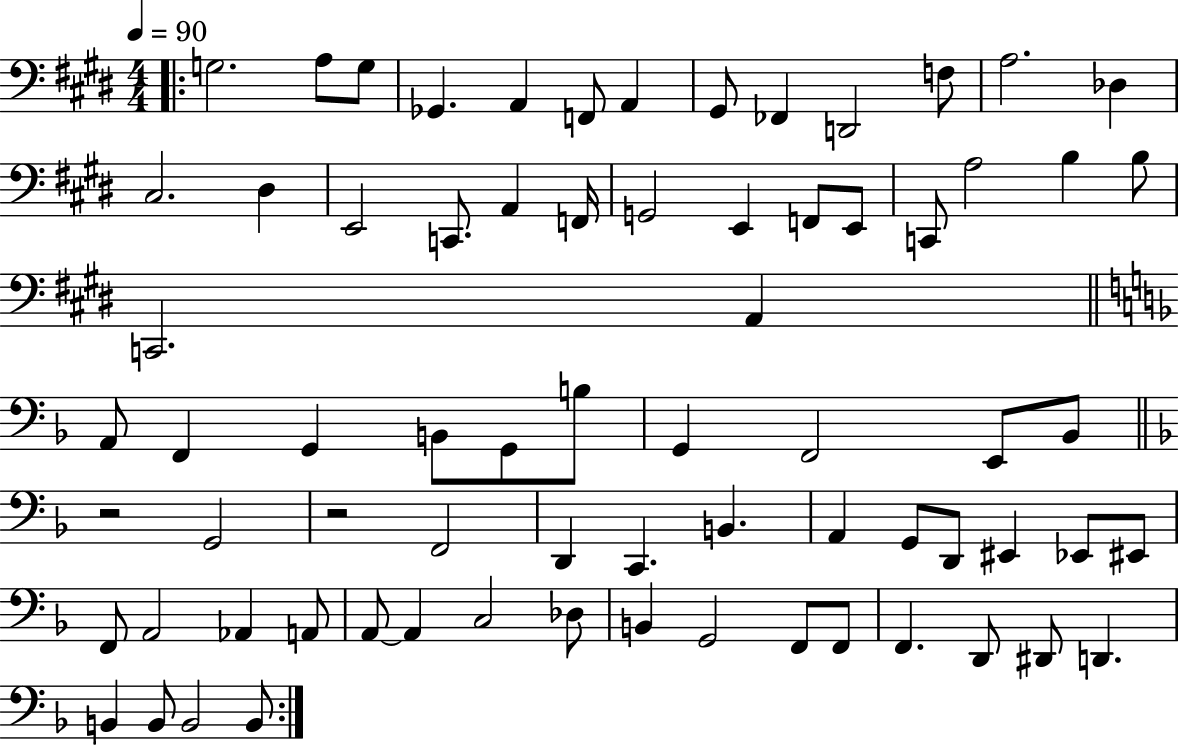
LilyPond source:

{
  \clef bass
  \numericTimeSignature
  \time 4/4
  \key e \major
  \tempo 4 = 90
  \repeat volta 2 { \bar ".|:" g2. a8 g8 | ges,4. a,4 f,8 a,4 | gis,8 fes,4 d,2 f8 | a2. des4 | \break cis2. dis4 | e,2 c,8. a,4 f,16 | g,2 e,4 f,8 e,8 | c,8 a2 b4 b8 | \break c,2. a,4 | \bar "||" \break \key d \minor a,8 f,4 g,4 b,8 g,8 b8 | g,4 f,2 e,8 bes,8 | \bar "||" \break \key d \minor r2 g,2 | r2 f,2 | d,4 c,4. b,4. | a,4 g,8 d,8 eis,4 ees,8 eis,8 | \break f,8 a,2 aes,4 a,8 | a,8~ a,4 c2 des8 | b,4 g,2 f,8 f,8 | f,4. d,8 dis,8 d,4. | \break b,4 b,8 b,2 b,8 | }
}